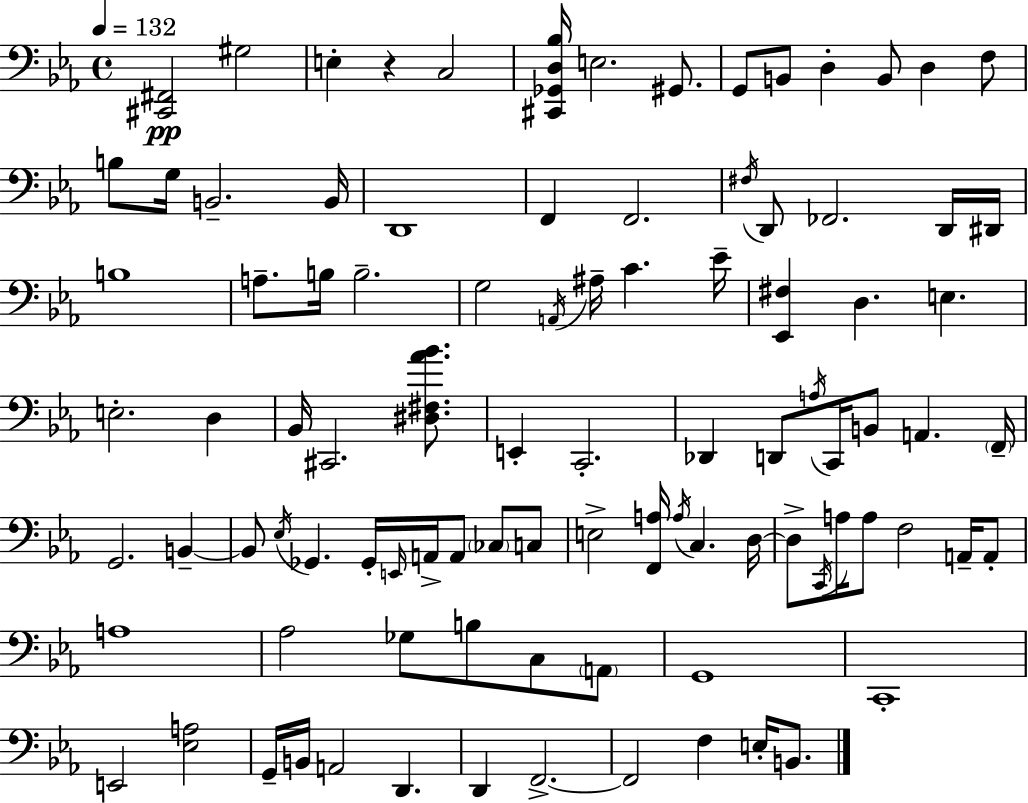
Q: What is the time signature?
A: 4/4